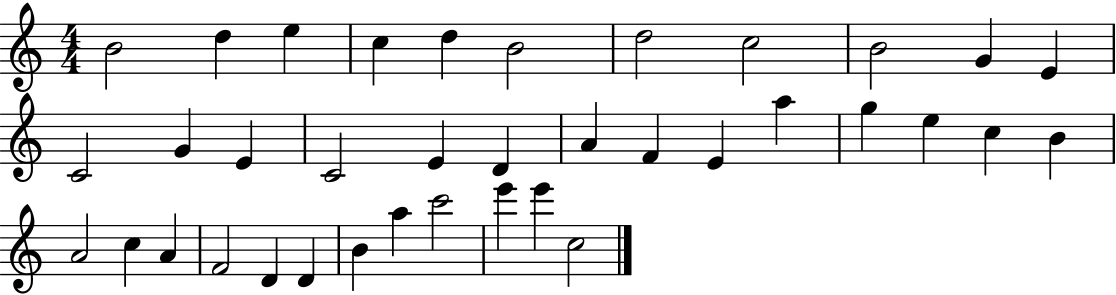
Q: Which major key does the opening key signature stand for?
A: C major